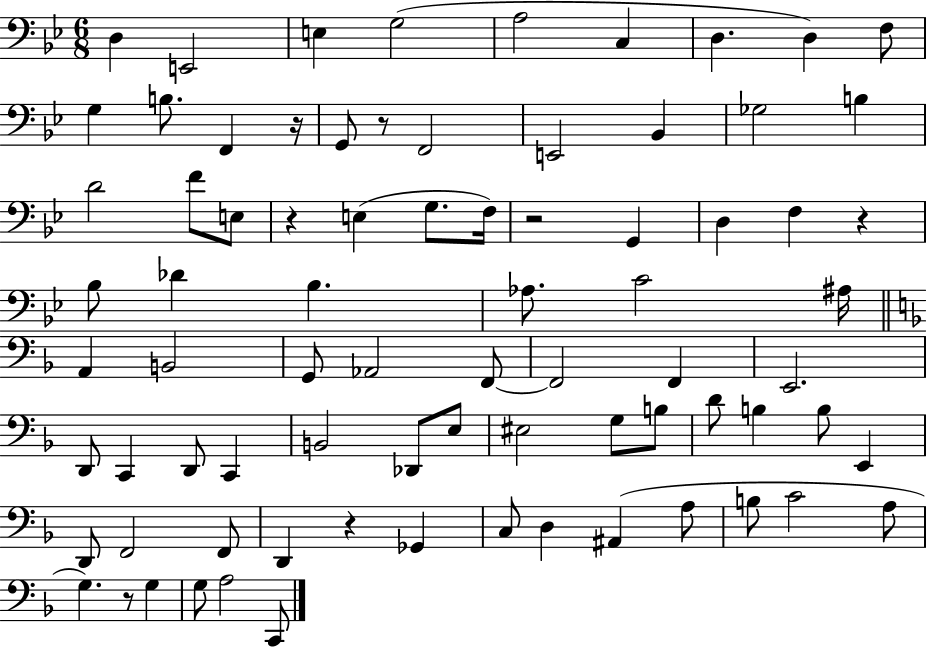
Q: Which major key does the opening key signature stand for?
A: Bb major